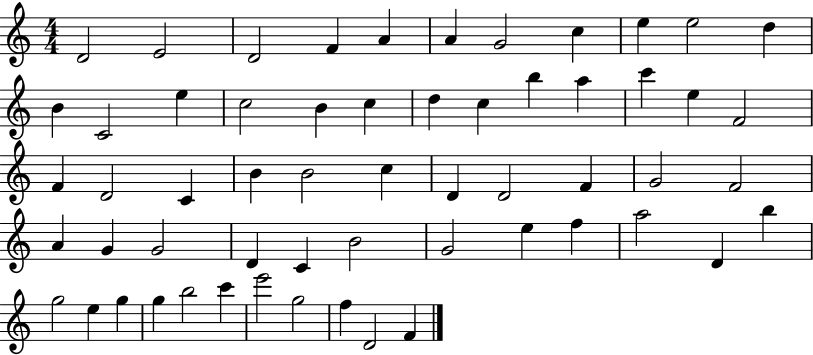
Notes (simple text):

D4/h E4/h D4/h F4/q A4/q A4/q G4/h C5/q E5/q E5/h D5/q B4/q C4/h E5/q C5/h B4/q C5/q D5/q C5/q B5/q A5/q C6/q E5/q F4/h F4/q D4/h C4/q B4/q B4/h C5/q D4/q D4/h F4/q G4/h F4/h A4/q G4/q G4/h D4/q C4/q B4/h G4/h E5/q F5/q A5/h D4/q B5/q G5/h E5/q G5/q G5/q B5/h C6/q E6/h G5/h F5/q D4/h F4/q